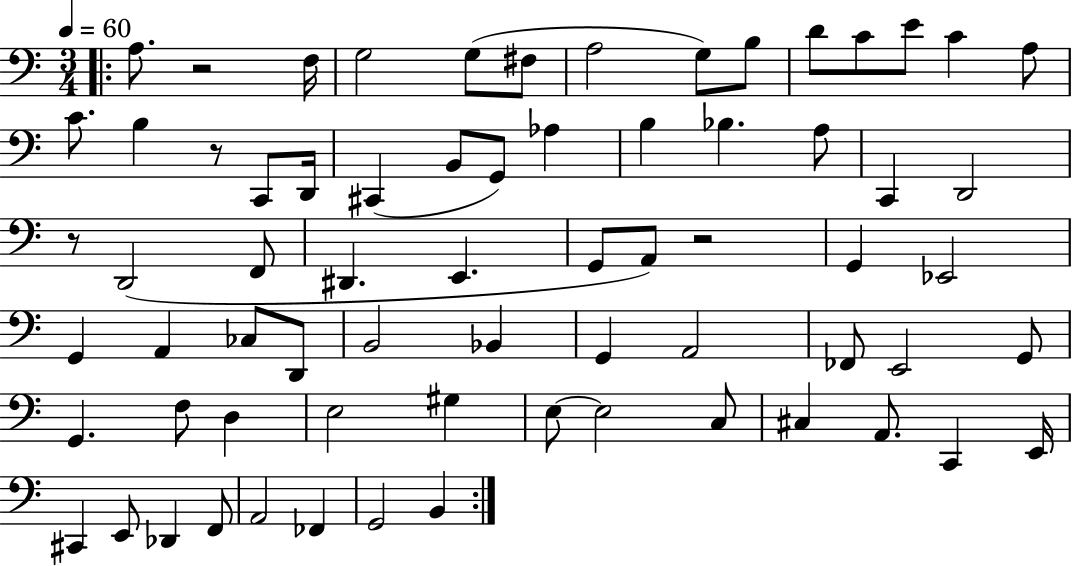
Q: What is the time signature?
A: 3/4